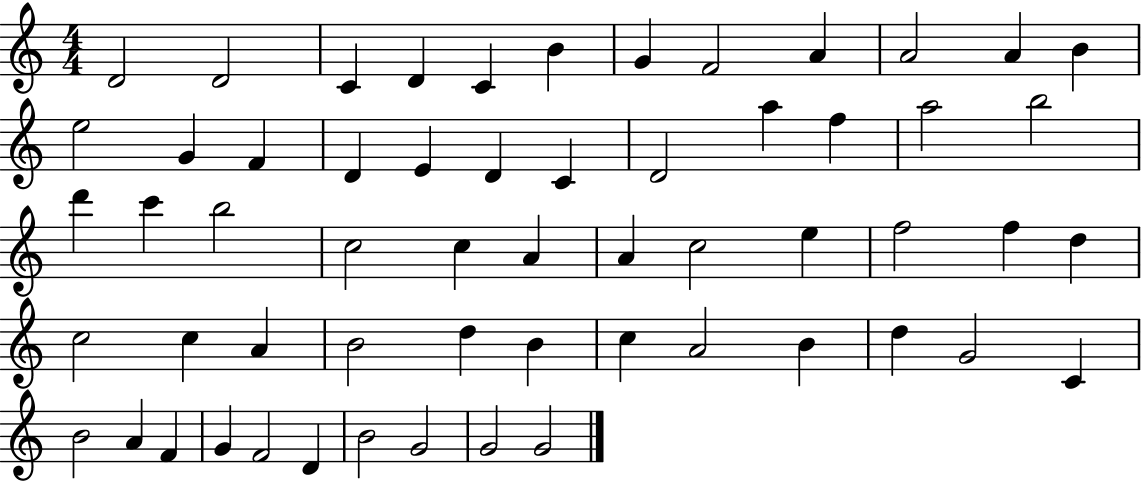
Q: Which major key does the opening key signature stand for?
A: C major